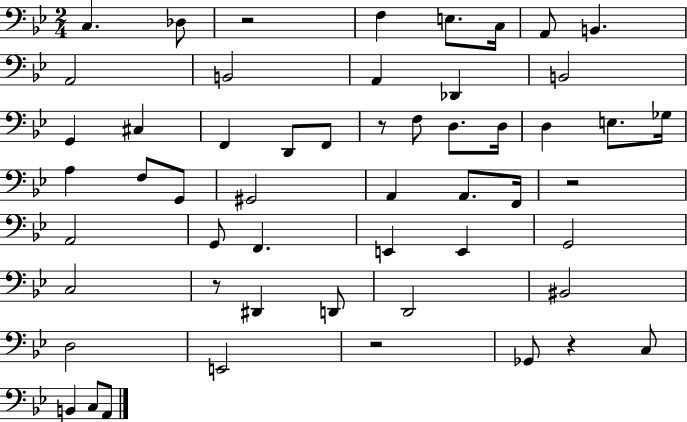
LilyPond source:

{
  \clef bass
  \numericTimeSignature
  \time 2/4
  \key bes \major
  c4. des8 | r2 | f4 e8. c16 | a,8 b,4. | \break a,2 | b,2 | a,4 des,4 | b,2 | \break g,4 cis4 | f,4 d,8 f,8 | r8 f8 d8. d16 | d4 e8. ges16 | \break a4 f8 g,8 | gis,2 | a,4 a,8. f,16 | r2 | \break a,2 | g,8 f,4. | e,4 e,4 | g,2 | \break c2 | r8 dis,4 d,8 | d,2 | bis,2 | \break d2 | e,2 | r2 | ges,8 r4 c8 | \break b,4 c8 a,8 | \bar "|."
}